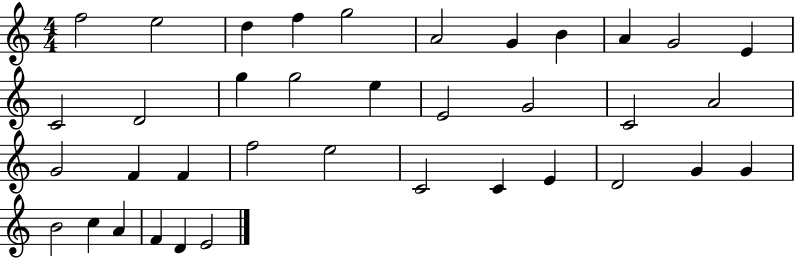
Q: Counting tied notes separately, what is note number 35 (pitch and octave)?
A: F4